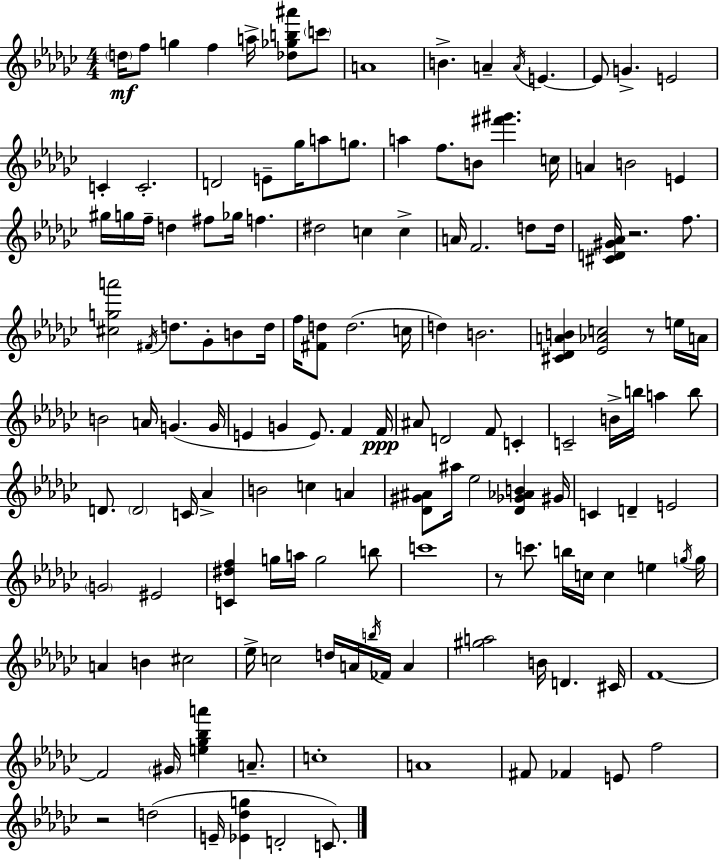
{
  \clef treble
  \numericTimeSignature
  \time 4/4
  \key ees \minor
  \parenthesize d''16\mf f''8 g''4 f''4 a''16-> <des'' ges'' b'' ais'''>8 \parenthesize c'''8 | a'1 | b'4.-> a'4-- \acciaccatura { a'16 } e'4.~ | e'8 g'4.-> e'2 | \break c'4-. c'2.-. | d'2 e'8-- ges''16 a''8 g''8. | a''4 f''8. b'8 <fis''' gis'''>4. c''16 | a'4 b'2 e'4 | \break gis''16 g''16 f''16-- d''4 fis''8 ges''16 f''4. | dis''2 c''4 c''4-> | a'16 f'2. d''8 d''16 | <cis' d' gis' aes'>16 r2. f''8. | \break <cis'' g'' a'''>2 \acciaccatura { fis'16 } d''8. ges'8-. b'8 d''16 | f''16 <fis' d''>8 d''2.( c''16 | d''4) b'2. | <cis' des' a' b'>4 <ees' aes' c''>2 r8 e''16 a'16 | \break b'2 a'16 g'4.( g'16 | e'4 g'4 e'8.) f'4 f'16\ppp | ais'8 d'2 f'8 c'4-. | c'2-- b'16-> b''16 a''4 b''8 | \break d'8. \parenthesize d'2 c'16 aes'4-> | b'2 c''4 a'4 | <des' gis' ais'>8 ais''16 ees''2 <des' ges' aes' b'>4 gis'16 | c'4 d'4-- e'2 | \break \parenthesize g'2 eis'2 | <c' dis'' f''>4 g''16 a''16 g''2 b''8 | c'''1 | r8 c'''8. b''16 c''16 c''4 e''4 \acciaccatura { g''16 } g''16 | \break a'4 b'4 cis''2 | ees''16-> c''2 d''16 a'16 \acciaccatura { b''16 } fes'16 a'4 | <gis'' a''>2 b'16 d'4. cis'16 | f'1~ | \break f'2 \parenthesize gis'16 <e'' ges'' bes'' a'''>4 a'8.-- | c''1-. | a'1 | fis'8 fes'4 e'8 f''2 | \break r2 d''2( | e'16-- <ees' des'' g''>4 d'2-. c'8.) | \bar "|."
}